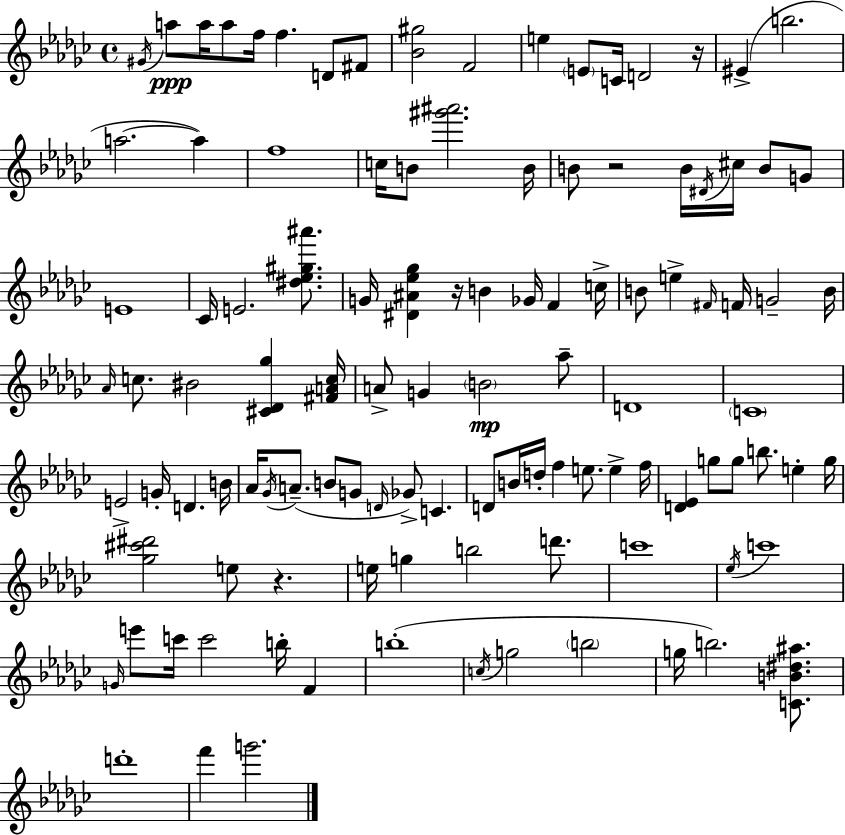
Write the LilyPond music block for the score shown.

{
  \clef treble
  \time 4/4
  \defaultTimeSignature
  \key ees \minor
  \acciaccatura { gis'16 }\ppp a''8 a''16 a''8 f''16 f''4. d'8 fis'8 | <bes' gis''>2 f'2 | e''4 \parenthesize e'8 c'16 d'2 r16 | eis'4->( b''2. | \break a''2.~ a''4) | f''1 | c''16 b'8 <gis''' ais'''>2. b'16 | b'8 r2 b'16 \acciaccatura { dis'16 } cis''16 b'8 g'8 | \break e'1 | ces'16 e'2. <dis'' ees'' gis'' ais'''>8. | g'16 <dis' ais' ees'' ges''>4 r16 b'4 ges'16 f'4 c''16-> | b'8 e''4-> \grace { fis'16 } f'16 g'2-- b'16 | \break \grace { aes'16 } c''8. bis'2 <cis' des' ges''>4 <fis' a' c''>16 | a'8-> g'4 \parenthesize b'2\mp aes''8-- | d'1 | \parenthesize c'1 | \break e'2-> g'16-. d'4. b'16 | aes'16 \acciaccatura { ges'16 }( a'8.-- b'8 g'8 \grace { d'16 } ges'8->) c'4. | d'8 b'16 d''16-. f''4 e''8. e''4-> f''16 | <d' ees'>4 g''8 g''8 b''8. e''4-. g''16 | \break <ges'' cis''' dis'''>2 e''8 r4. | e''16 g''4 b''2 d'''8. | c'''1 | \acciaccatura { ees''16 } c'''1 | \break \grace { g'16 } e'''8 c'''16 c'''2 b''16-. f'4 | b''1-.( | \acciaccatura { c''16 } g''2 \parenthesize b''2 | g''16 b''2.) <c' b' dis'' ais''>8. | \break d'''1-. | f'''4 g'''2. | \bar "|."
}